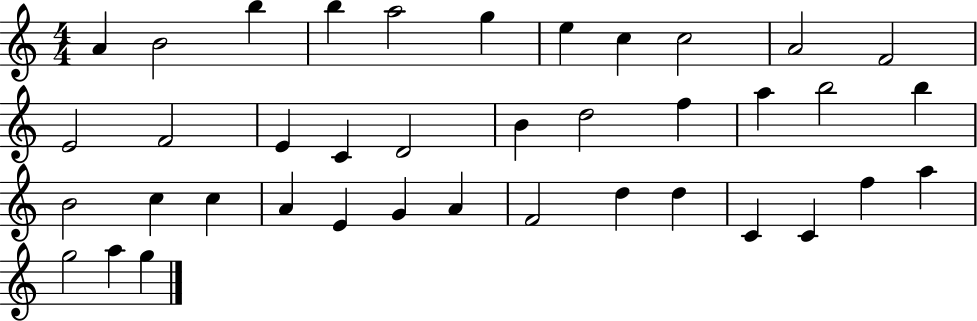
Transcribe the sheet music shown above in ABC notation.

X:1
T:
M:4/4
L:1/8
K:C
A2 B4 b2 | b2 a4 g2 | e2 c2 c4 | A4 F4 |
E4 F4 | E2 C2 D4 | B2 d4 f2 | a2 b4 b2 |
B4 c2 c2 | A2 E2 G2 A2 | F4 d2 d2 | C2 C2 f2 a2 |
g4 a2 g2 |]